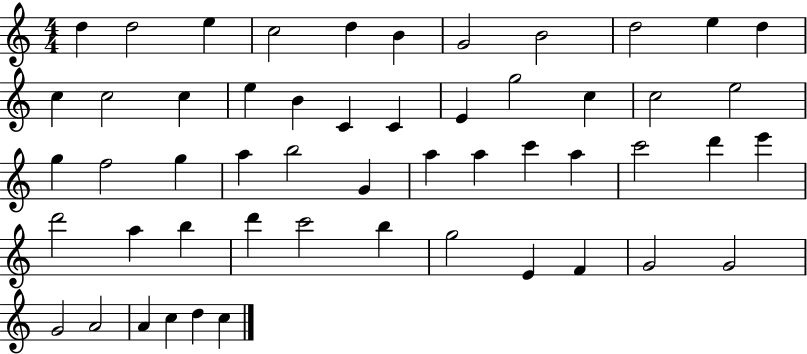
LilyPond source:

{
  \clef treble
  \numericTimeSignature
  \time 4/4
  \key c \major
  d''4 d''2 e''4 | c''2 d''4 b'4 | g'2 b'2 | d''2 e''4 d''4 | \break c''4 c''2 c''4 | e''4 b'4 c'4 c'4 | e'4 g''2 c''4 | c''2 e''2 | \break g''4 f''2 g''4 | a''4 b''2 g'4 | a''4 a''4 c'''4 a''4 | c'''2 d'''4 e'''4 | \break d'''2 a''4 b''4 | d'''4 c'''2 b''4 | g''2 e'4 f'4 | g'2 g'2 | \break g'2 a'2 | a'4 c''4 d''4 c''4 | \bar "|."
}